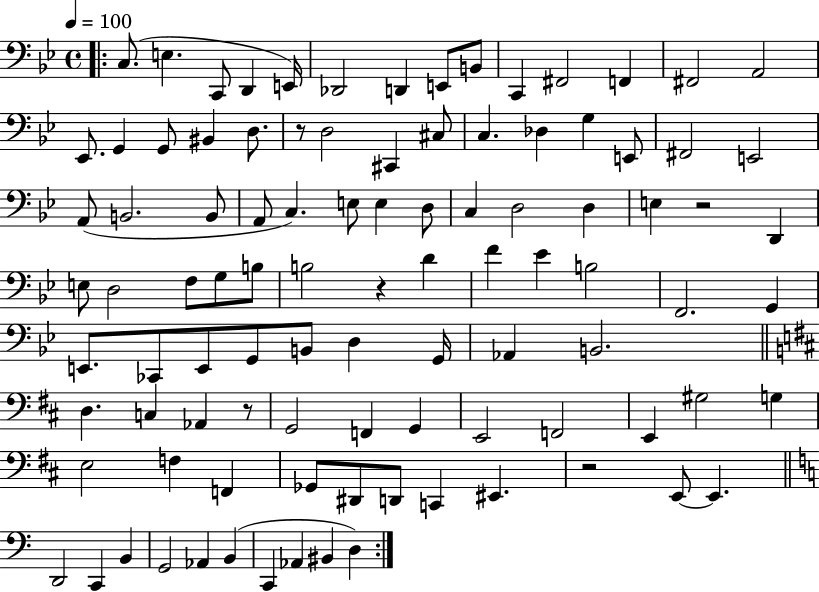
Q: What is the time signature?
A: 4/4